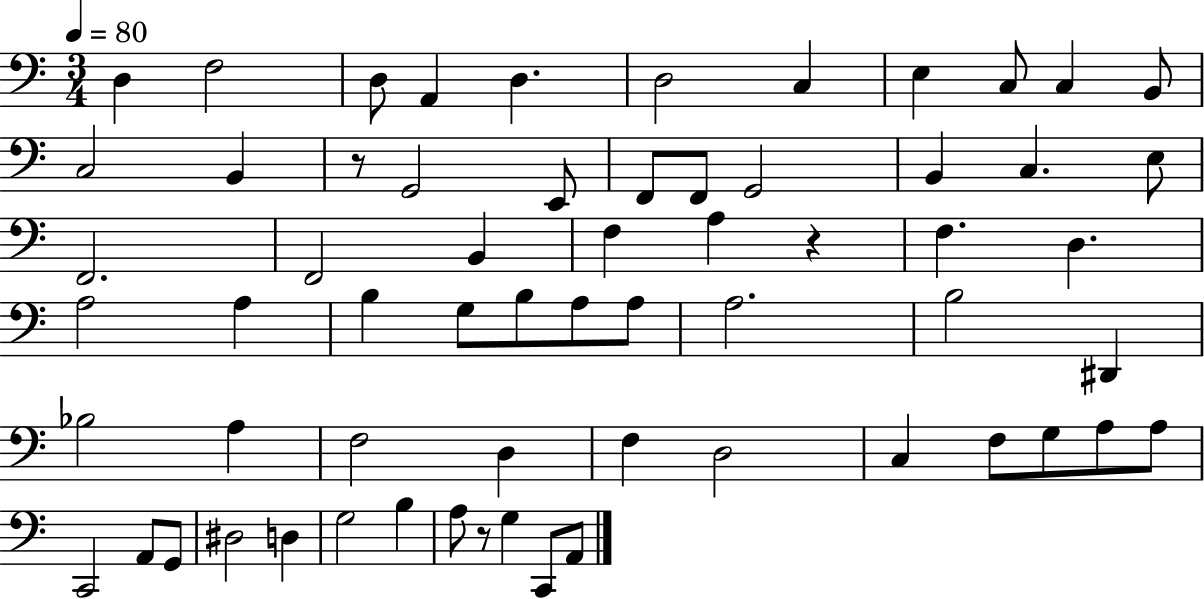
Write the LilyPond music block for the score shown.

{
  \clef bass
  \numericTimeSignature
  \time 3/4
  \key c \major
  \tempo 4 = 80
  d4 f2 | d8 a,4 d4. | d2 c4 | e4 c8 c4 b,8 | \break c2 b,4 | r8 g,2 e,8 | f,8 f,8 g,2 | b,4 c4. e8 | \break f,2. | f,2 b,4 | f4 a4 r4 | f4. d4. | \break a2 a4 | b4 g8 b8 a8 a8 | a2. | b2 dis,4 | \break bes2 a4 | f2 d4 | f4 d2 | c4 f8 g8 a8 a8 | \break c,2 a,8 g,8 | dis2 d4 | g2 b4 | a8 r8 g4 c,8 a,8 | \break \bar "|."
}